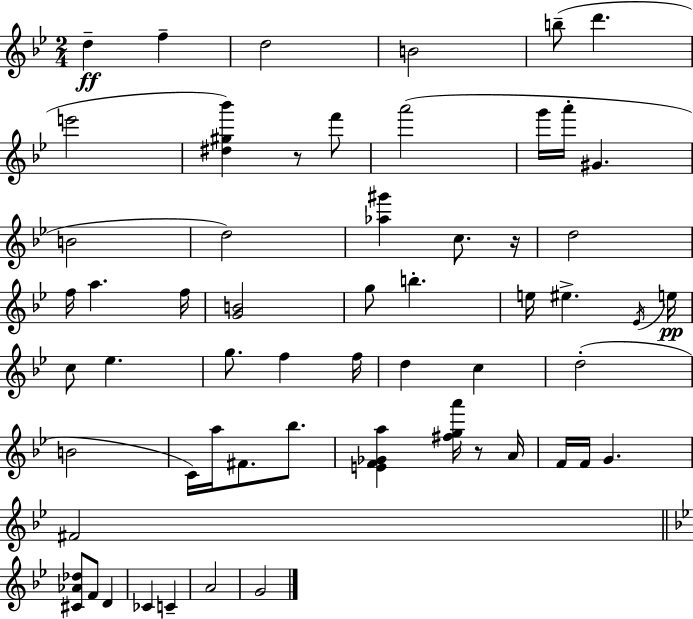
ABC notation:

X:1
T:
M:2/4
L:1/8
K:Gm
!ff!!tenuto!d2 !tenuto!f2 | d4 | =B4 | (!tenuto!=b d'3 |
=e'4 | [^d^gb']2) z f' | (a'4 | g'/2 .a'/2 ^G3 |
=B4 | d4) | [_a^g']2 c3/2 z/2 | d4 |
f/2 a3 f/2 | [G=B]4 | g .=b3 | =e/2 !accent!^e3 {/_E/2} !pp!=e/2 |
c e3 | g3/2 f2 f/2 | d2 c2 | (.d4 |
=B4 | C/2) a/2 ^F3/2 b3/2 | [=EF_Ga]2 [^f=ga']/2 z A/2 | F/2 F/2 G3 |
^F4 ||
K:Bb
[^C_A_d] F =D2 | _C2 !tenuto!=C2 | A4 | G4 |]